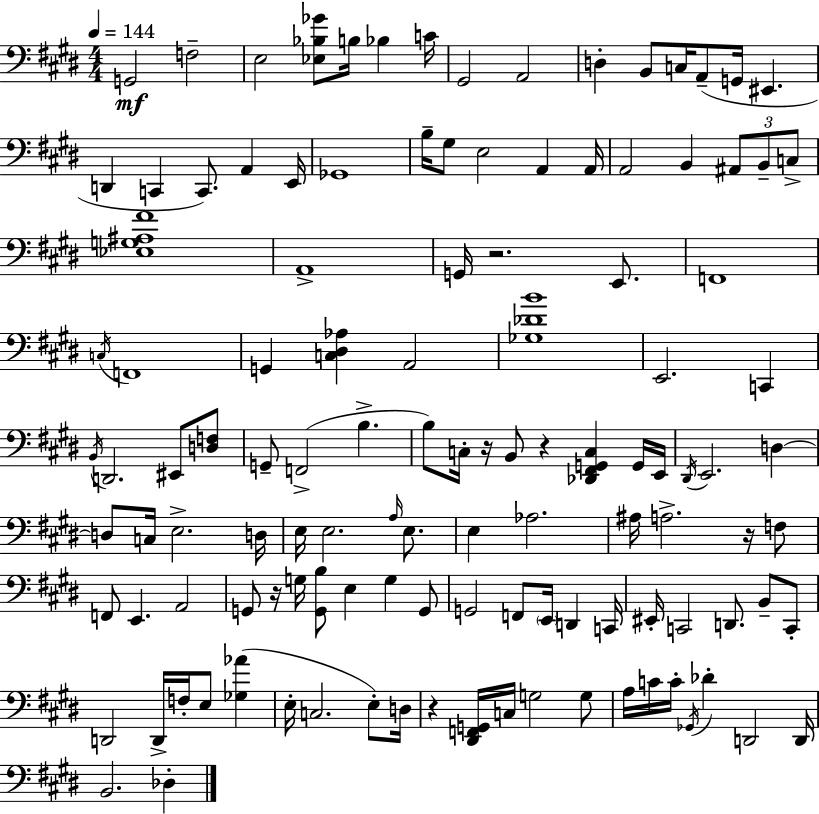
G2/h F3/h E3/h [Eb3,Bb3,Gb4]/e B3/s Bb3/q C4/s G#2/h A2/h D3/q B2/e C3/s A2/e G2/s E#2/q. D2/q C2/q C2/e. A2/q E2/s Gb2/w B3/s G#3/e E3/h A2/q A2/s A2/h B2/q 3(A#2/e B2/e C3/e) [Eb3,G3,A#3,F#4]/w A2/w G2/s R/h. E2/e. F2/w {C3/s} F2/w G2/q [C3,D#3,Ab3]/q A2/h [Gb3,Db4,B4]/w E2/h. C2/q {B2/s} D2/h. E#2/e [D3,F3]/e G2/e F2/h B3/q. B3/e C3/s R/s B2/e R/q [Db2,F#2,G2,C3]/q G2/s E2/s {D#2/s} E2/h. D3/q D3/e C3/s E3/h. D3/s E3/s E3/h. {A3/s} E3/e. E3/q Ab3/h. A#3/s A3/h. R/s F3/e F2/e E2/q. A2/h G2/e R/s G3/s [G2,B3]/e E3/q G3/q G2/e G2/h F2/e E2/s D2/q C2/s E#2/s C2/h D2/e. B2/e C2/e D2/h D2/s F3/s E3/e [Gb3,Ab4]/q E3/s C3/h. E3/e D3/s R/q [D#2,F2,G2]/s C3/s G3/h G3/e A3/s C4/s C4/s {Gb2/s} Db4/q D2/h D2/s B2/h. Db3/q